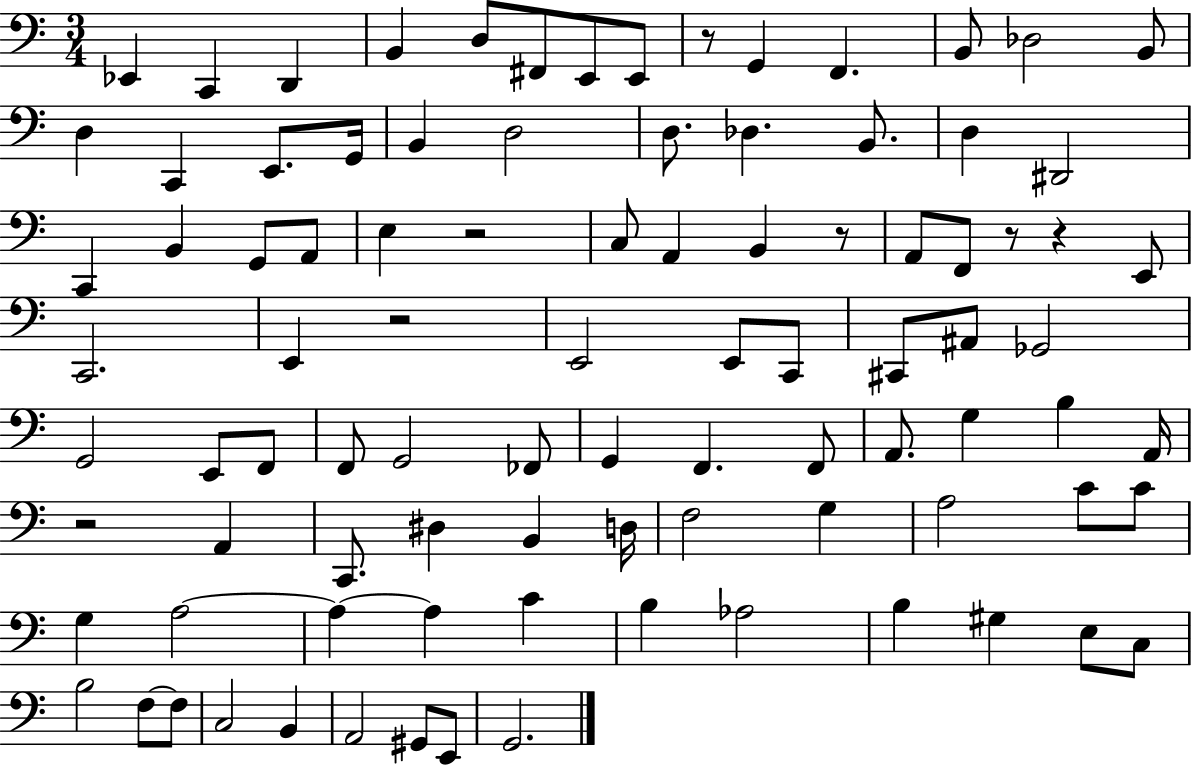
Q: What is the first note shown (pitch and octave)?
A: Eb2